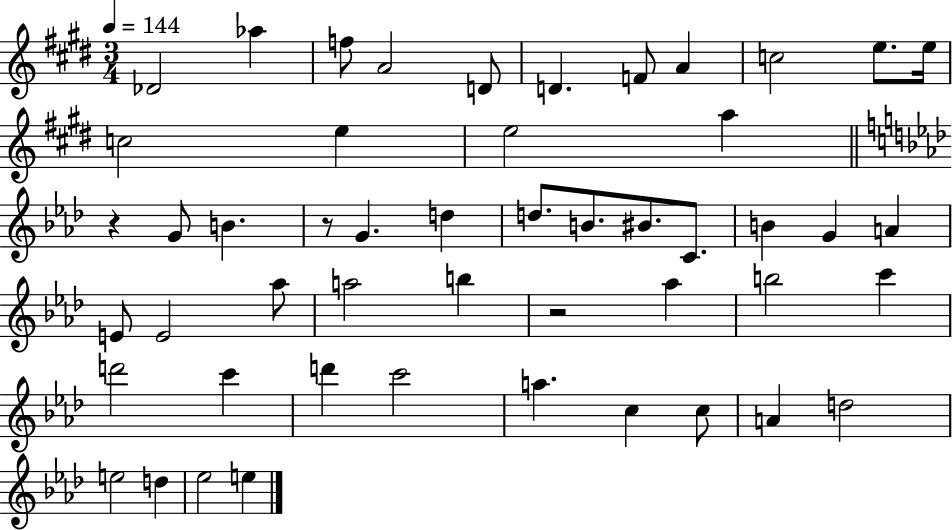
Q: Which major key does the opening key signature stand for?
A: E major